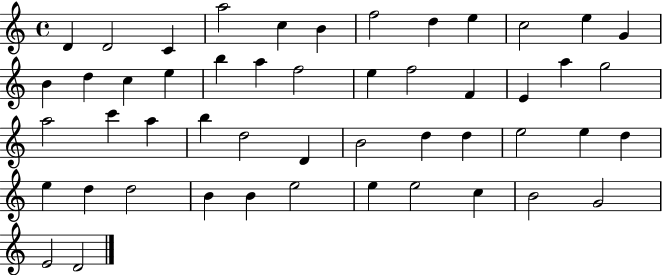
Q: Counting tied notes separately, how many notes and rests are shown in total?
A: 50